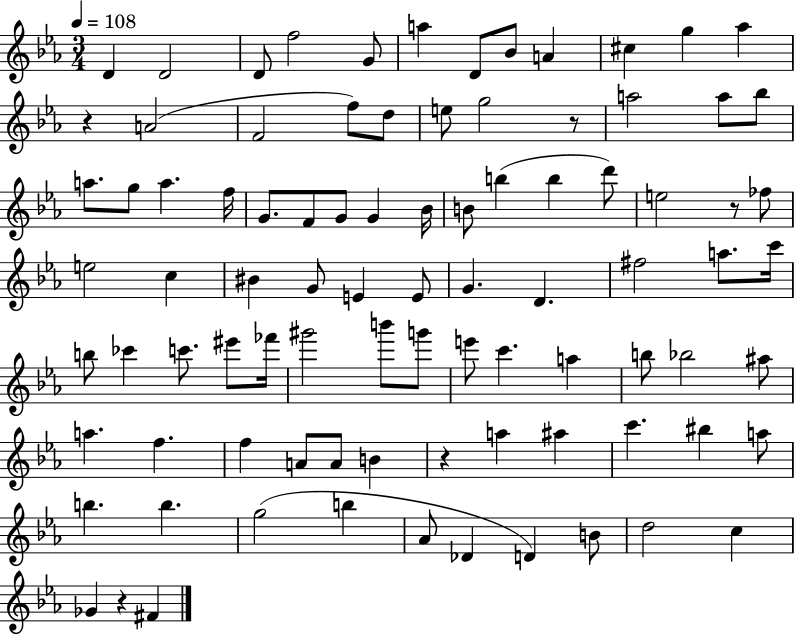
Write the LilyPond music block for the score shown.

{
  \clef treble
  \numericTimeSignature
  \time 3/4
  \key ees \major
  \tempo 4 = 108
  d'4 d'2 | d'8 f''2 g'8 | a''4 d'8 bes'8 a'4 | cis''4 g''4 aes''4 | \break r4 a'2( | f'2 f''8) d''8 | e''8 g''2 r8 | a''2 a''8 bes''8 | \break a''8. g''8 a''4. f''16 | g'8. f'8 g'8 g'4 bes'16 | b'8 b''4( b''4 d'''8) | e''2 r8 fes''8 | \break e''2 c''4 | bis'4 g'8 e'4 e'8 | g'4. d'4. | fis''2 a''8. c'''16 | \break b''8 ces'''4 c'''8. eis'''8 fes'''16 | gis'''2 b'''8 g'''8 | e'''8 c'''4. a''4 | b''8 bes''2 ais''8 | \break a''4. f''4. | f''4 a'8 a'8 b'4 | r4 a''4 ais''4 | c'''4. bis''4 a''8 | \break b''4. b''4. | g''2( b''4 | aes'8 des'4 d'4) b'8 | d''2 c''4 | \break ges'4 r4 fis'4 | \bar "|."
}